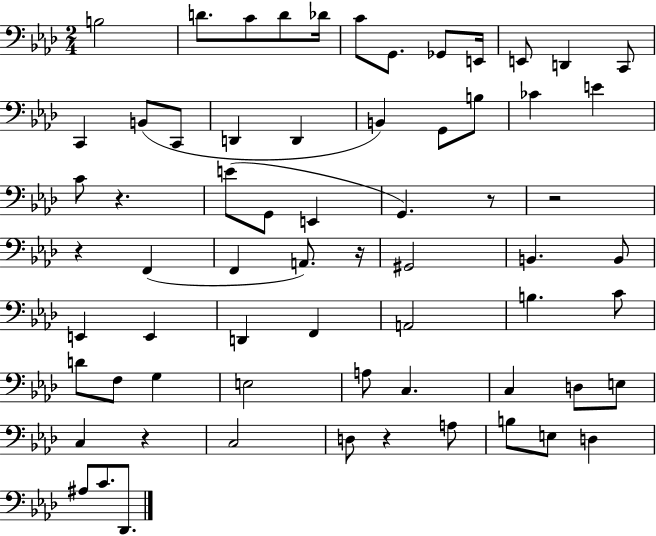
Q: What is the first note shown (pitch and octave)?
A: B3